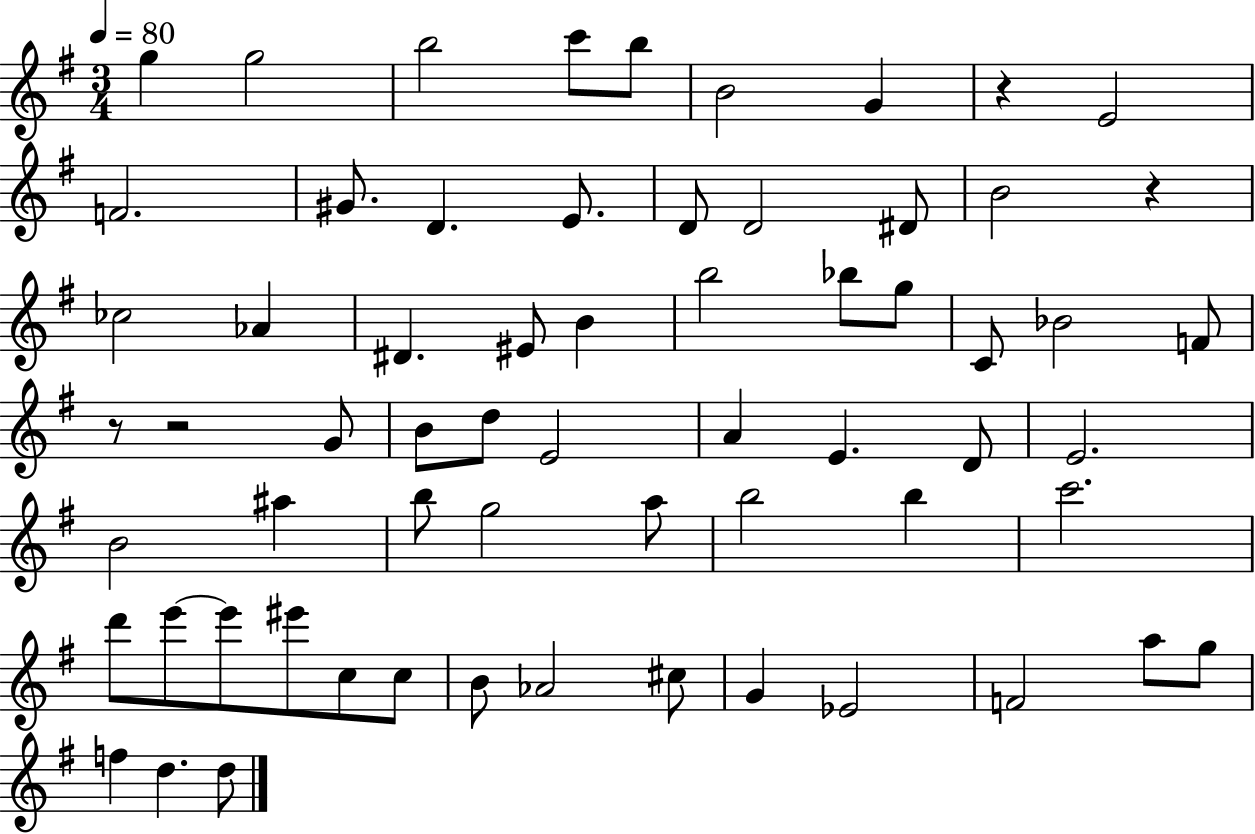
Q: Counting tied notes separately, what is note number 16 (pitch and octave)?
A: B4